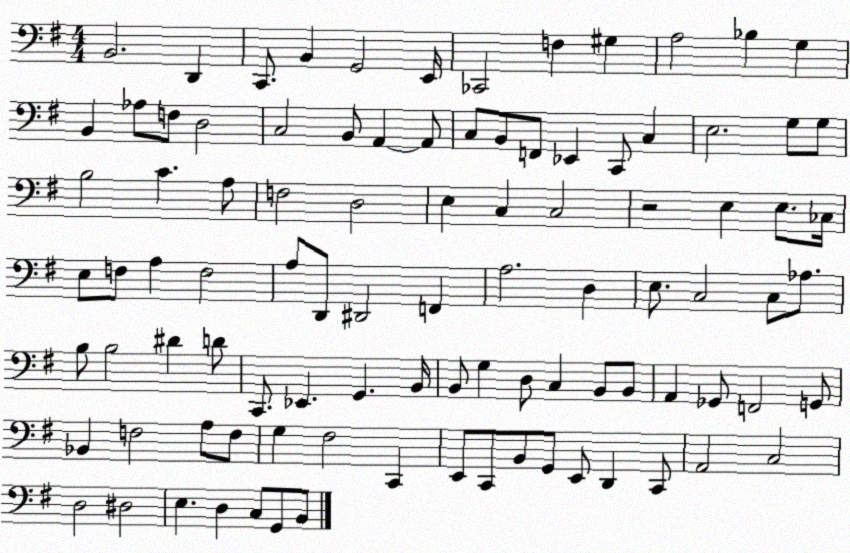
X:1
T:
M:4/4
L:1/8
K:G clef=bass
B,,6 D,,2 | C,,3/2 B,,2 G,,4 E,,/2 | _C,,4 =F,2 ^G,2 | A,4 _B,2 G,2 |
B,,2 _A, =F, D,4 | C,4 B,, A,,2- A,, | C, B,, =F,, _E,,2 C,, C,2 | E,6 G, G, |
B,4 C3 A, | =F,4 D,4 | E,2 C,2 C,4 | z4 E,2 E,3/2 _C,/2 |
E, =F, A,2 =F,4 | A, D,, ^D,,4 =F,,2 | A,6 D,2 | E,3/2 C,4 C, _A,3/2 |
B, B,4 ^D2 =D | C,,3/2 _E,,3 G,,3 B,,/2 | B,, G,2 D, C,2 B,, B,, | A,,2 _G,, =F,,4 =G,, |
_B,,2 =F,4 A, =F, | G,2 F,4 C,,2 | E,, C,, B,, G,, E,, D,,2 C,, | A,,4 C,4 |
D,4 ^D,4 | E,3 D,2 C, G,, B,, |]